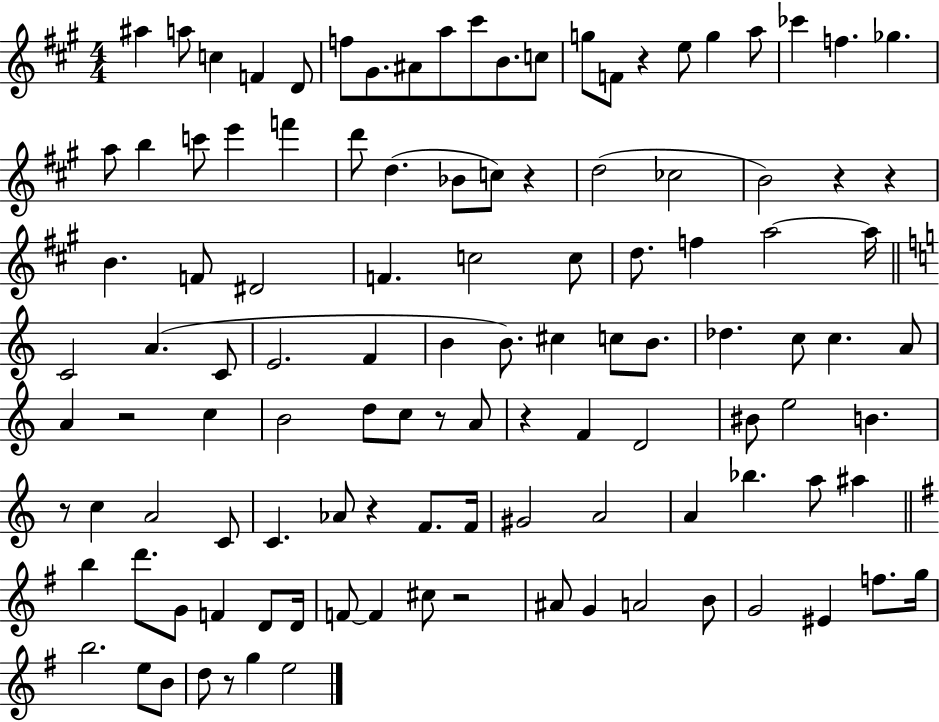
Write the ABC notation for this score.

X:1
T:
M:4/4
L:1/8
K:A
^a2 =a =c2 =F2 D | =f G3/2 ^A =a c' B3/2 =c | =g =F z2 e =g2 a | _c'2 =f3 _g3 |
a b2 =c' e'2 =f'2 | d' (d3 _B =c) z2 | (d4 _c4 | B4) z2 z2 |
B3 =F ^D4 | =F3 =c4 =c | d3/2 =f2 a4- a/2 ||
K:Am
C4 (A3 C | E6 F2 | B2 B3/2) ^c2 =c B3/2 | _d3 c c3 A |
A2 z4 c2 | B4 d c z A | z2 F2 D4 | ^B e4 =B3 |
z c2 A4 C | C3 _A z2 F3/2 F/2 | ^G4 A4 | A2 _b3 a ^a2 ||
K:G
b2 d'3/2 G =F2 D D/2 | =F- =F2 ^c z4 | ^A G2 =A4 B | G4 ^E2 =f3/2 g/2 |
b6 e B | d z g2 e4 |]